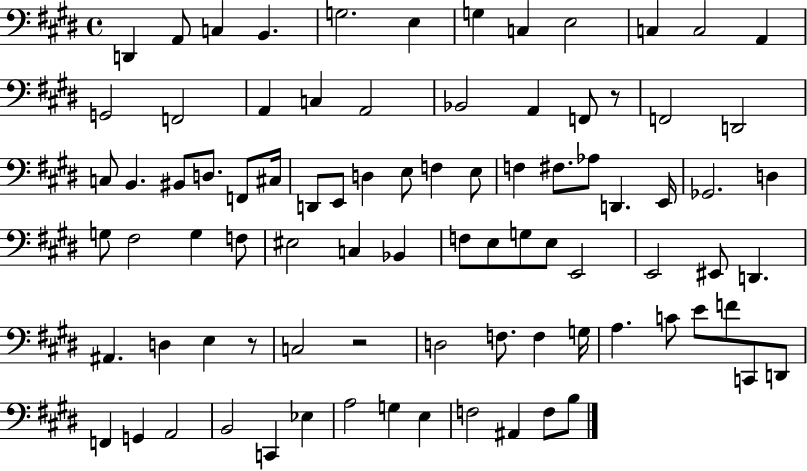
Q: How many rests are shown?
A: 3